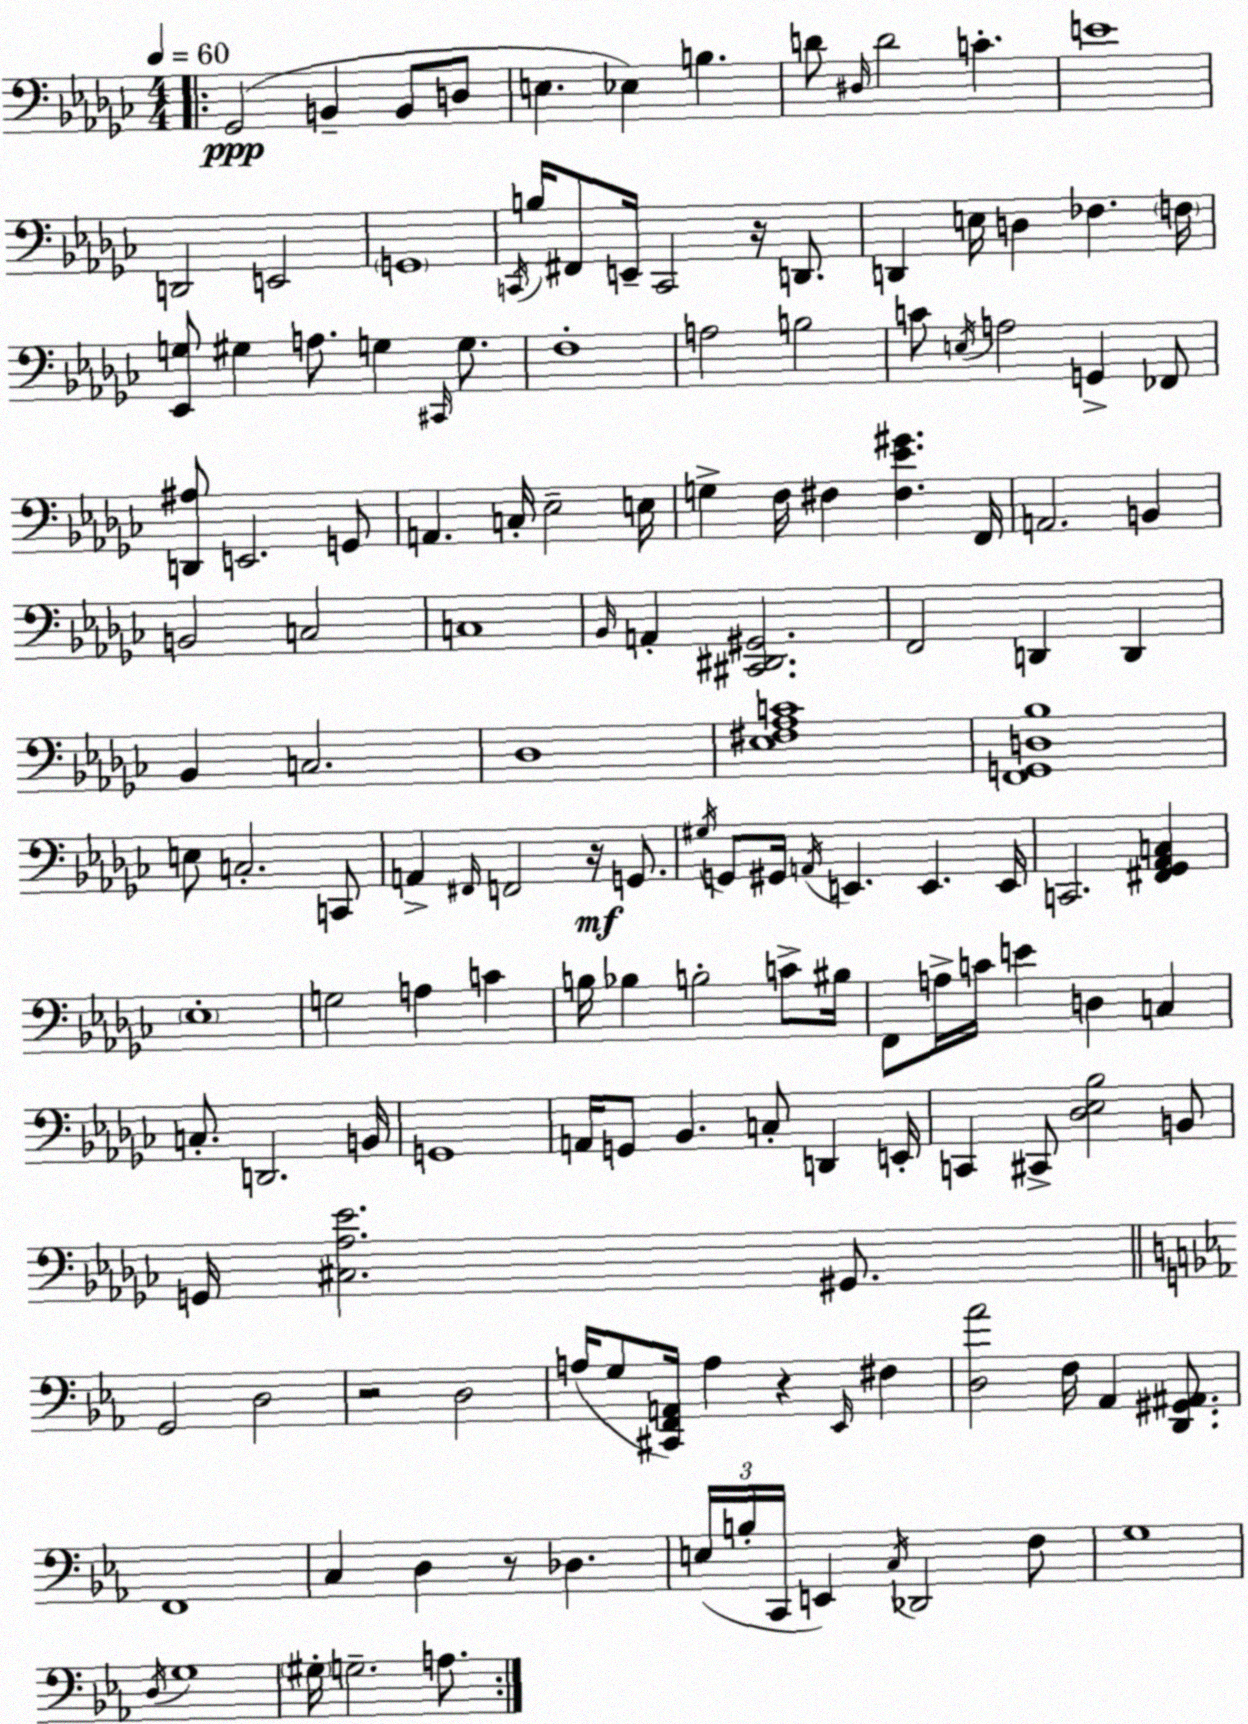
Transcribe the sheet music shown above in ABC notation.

X:1
T:
M:4/4
L:1/8
Q:1/4=60
K:Ebm clef=bass
|: (!ppp!G,,4 !tenuto!=B,,2 =B,, =D, | =E,3 _E,2) =B,3 | =D {^D,/2} =D4 .=C3 | =E8 |
=D,,4 =E,,4 | =G,,8 | {/=C,,/2} =B,/2 ^F,, !tenuto!=E,,/2 =C,,4 z/2 =D,,3/2 | =D,,2 =E,/2 =D,2 _F,3 =F,/2 |
[E,,=G,] ^G,2 =A,3/2 =G,2 {^C,,/2} =G,3/2 | .F,8 | =A,4 =B,4 | =C {/=E,/2} =A,4 !accent!=G,,2 _F,, |
[=D,,^A,] =E,,6 =G,, | =A,,3 .=C,/2 !tenuto!E,4 =E,/2 | !accent!=G,2 F,/2 ^F,2 [^F,E^G]3 =F,,/2 | =A,,6 =B,,2 |
=B,,4 =C,4 | =C,8 | {B,,/2} .=A,,2 [^C,,^D,,^G,,]6 | F,,4 =D,,2 =D,,2 |
B,,2 =C,6 | D,8 | [E,^F,A,=C]8 | [F,,=G,,=D,B,]8 |
=E, .=C,6 =C,, | !accent!=A,,2 {^F,,/2} =F,,4 !mf!z/2 =G,,3/2 | {/^G,/2} =G,, ^G,,/2 {/=A,,/2} =E,,3 =E,,3 =E,,/2 | =C,,6 [^F,,G,,A,,=C,]2 |
.E,8 | =G,4 =A,2 =C2 | =B,/2 _B,2 .=B,4 !accent!=C ^B,/2 | F,, !accent!=A,/2 =C/2 =E2 =D,2 =C,2 |
.=C,3/2 =D,,6 =B,,/2 | =G,,8 | =A,,/2 =G,, B,,3 .=C, =D,,2 .=E,,/2 | =C,,2 !accent!^C,, [D,E,B,]4 =B,, |
=G,,/2 [^C,A,E]6 ^G,,3/2 ||
K:Eb clef=bass
G,,4 D,4 | z4 D,4 | (=A,/2 G, [^C,,F,,=A,,]/2) =A,2 z2 {E,,/2} ^F,2 | [D,A]4 F,/2 A,,2 [D,,^G,,^A,,]3/2 |
F,,8 | C,2 D,2 z _D,3 | (3(=E,/2 .=B,/2 C,,/2 =E,,2) {/C,/2} _D,,4 F, | G,8 |
{/D,/2} G,8 | .^G,/2 !tenuto!=G,6 =A,3/2 :|